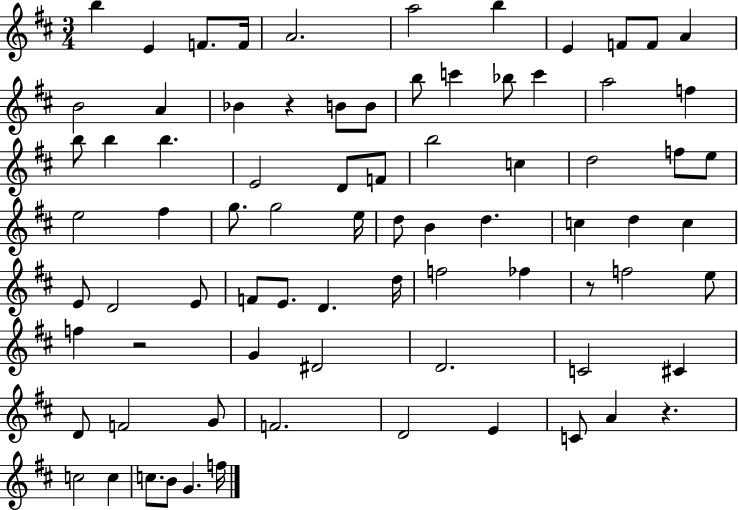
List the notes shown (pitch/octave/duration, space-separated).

B5/q E4/q F4/e. F4/s A4/h. A5/h B5/q E4/q F4/e F4/e A4/q B4/h A4/q Bb4/q R/q B4/e B4/e B5/e C6/q Bb5/e C6/q A5/h F5/q B5/e B5/q B5/q. E4/h D4/e F4/e B5/h C5/q D5/h F5/e E5/e E5/h F#5/q G5/e. G5/h E5/s D5/e B4/q D5/q. C5/q D5/q C5/q E4/e D4/h E4/e F4/e E4/e. D4/q. D5/s F5/h Fb5/q R/e F5/h E5/e F5/q R/h G4/q D#4/h D4/h. C4/h C#4/q D4/e F4/h G4/e F4/h. D4/h E4/q C4/e A4/q R/q. C5/h C5/q C5/e. B4/e G4/q. F5/s